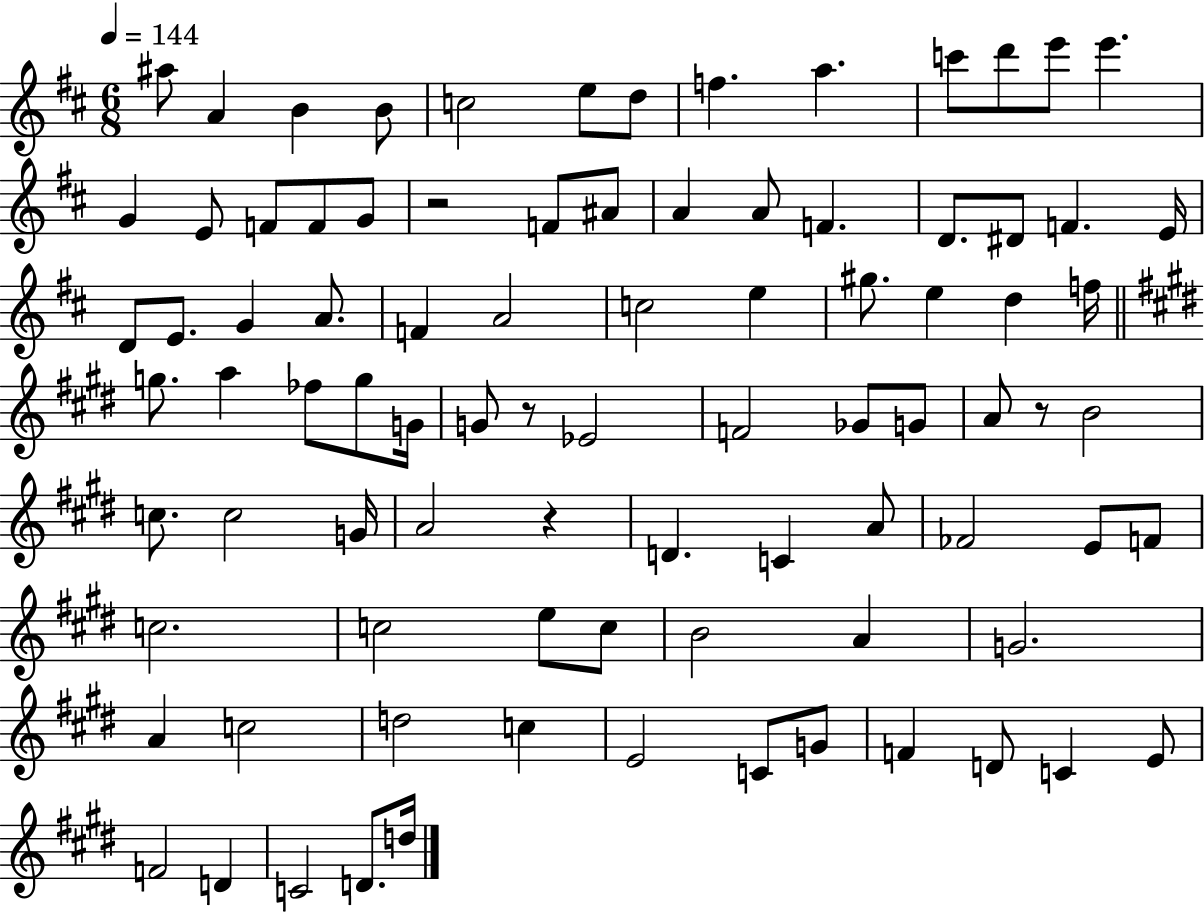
X:1
T:
M:6/8
L:1/8
Q:1/4=144
K:D
^a =A2 B2 B | =c4 e d | =f3 a3 | =c' d' e' e'3 |
G2 E =F =F G | z4 =F ^A | A2 A =F3 | D3/2 ^D =F3 E/2 |
D E3/2 G2 A3/2 | =F2 A4 | =c4 e2 | ^g3/2 e2 d2 =f/2 ||
K:E
=g3/2 a2 _f =g =G/2 | =G z _E4 | =F4 _G =G | A z B4 |
=c3/2 =c4 =G/2 | A4 z2 | =D3 =C2 A | _F4 E =F |
=c6 | =c4 e =c | B4 A2 | =G6 |
A2 =c4 | =d4 =c2 | E4 =C =G | =F2 =D =C2 E |
=F4 =D2 | =C4 =D3/2 =d/2 |]